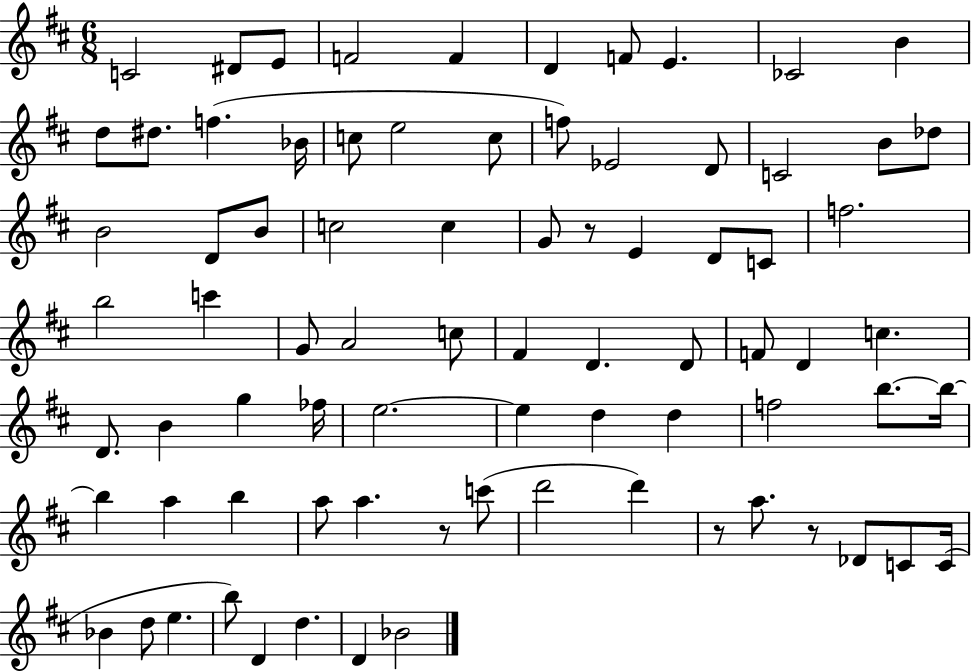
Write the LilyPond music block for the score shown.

{
  \clef treble
  \numericTimeSignature
  \time 6/8
  \key d \major
  c'2 dis'8 e'8 | f'2 f'4 | d'4 f'8 e'4. | ces'2 b'4 | \break d''8 dis''8. f''4.( bes'16 | c''8 e''2 c''8 | f''8) ees'2 d'8 | c'2 b'8 des''8 | \break b'2 d'8 b'8 | c''2 c''4 | g'8 r8 e'4 d'8 c'8 | f''2. | \break b''2 c'''4 | g'8 a'2 c''8 | fis'4 d'4. d'8 | f'8 d'4 c''4. | \break d'8. b'4 g''4 fes''16 | e''2.~ | e''4 d''4 d''4 | f''2 b''8.~ b''16~ | \break b''4 a''4 b''4 | a''8 a''4. r8 c'''8( | d'''2 d'''4) | r8 a''8. r8 des'8 c'8 c'16( | \break bes'4 d''8 e''4. | b''8) d'4 d''4. | d'4 bes'2 | \bar "|."
}